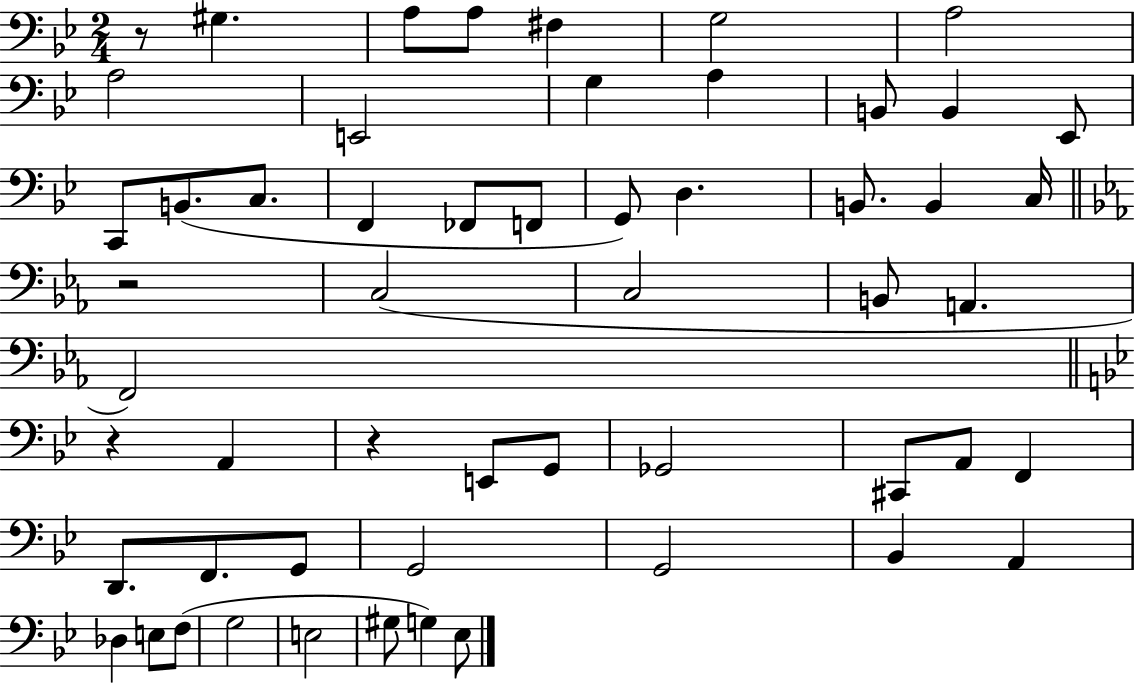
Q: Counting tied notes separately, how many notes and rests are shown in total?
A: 55